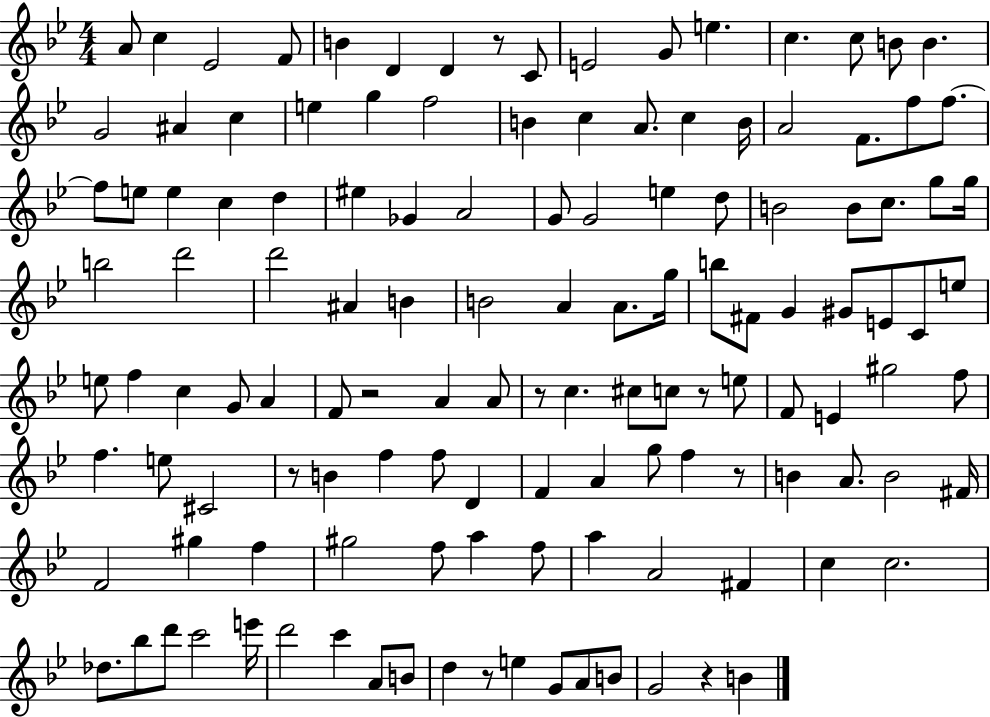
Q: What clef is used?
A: treble